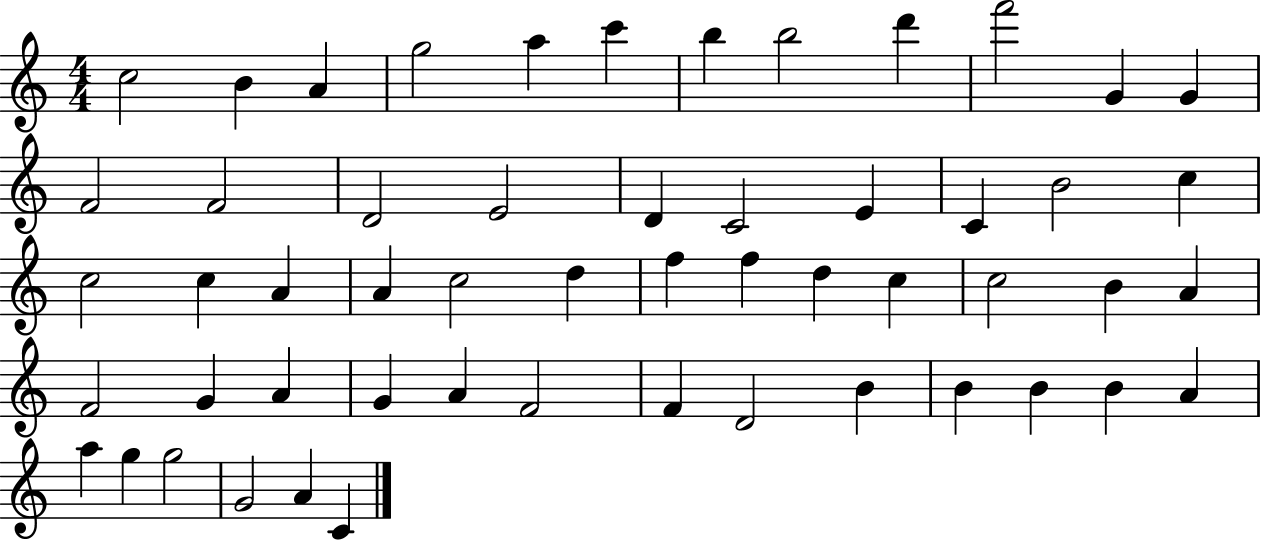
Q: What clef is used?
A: treble